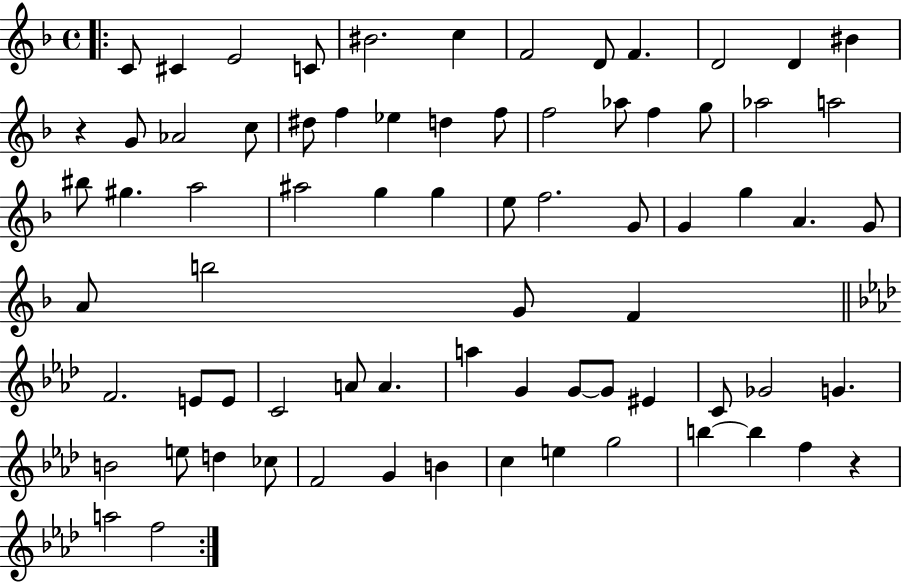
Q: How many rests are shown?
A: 2